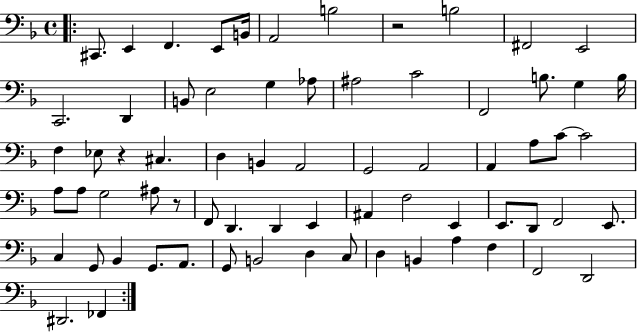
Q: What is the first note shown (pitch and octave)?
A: C#2